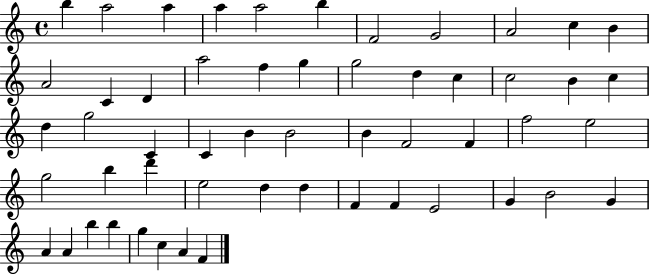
B5/q A5/h A5/q A5/q A5/h B5/q F4/h G4/h A4/h C5/q B4/q A4/h C4/q D4/q A5/h F5/q G5/q G5/h D5/q C5/q C5/h B4/q C5/q D5/q G5/h C4/q C4/q B4/q B4/h B4/q F4/h F4/q F5/h E5/h G5/h B5/q D6/q E5/h D5/q D5/q F4/q F4/q E4/h G4/q B4/h G4/q A4/q A4/q B5/q B5/q G5/q C5/q A4/q F4/q